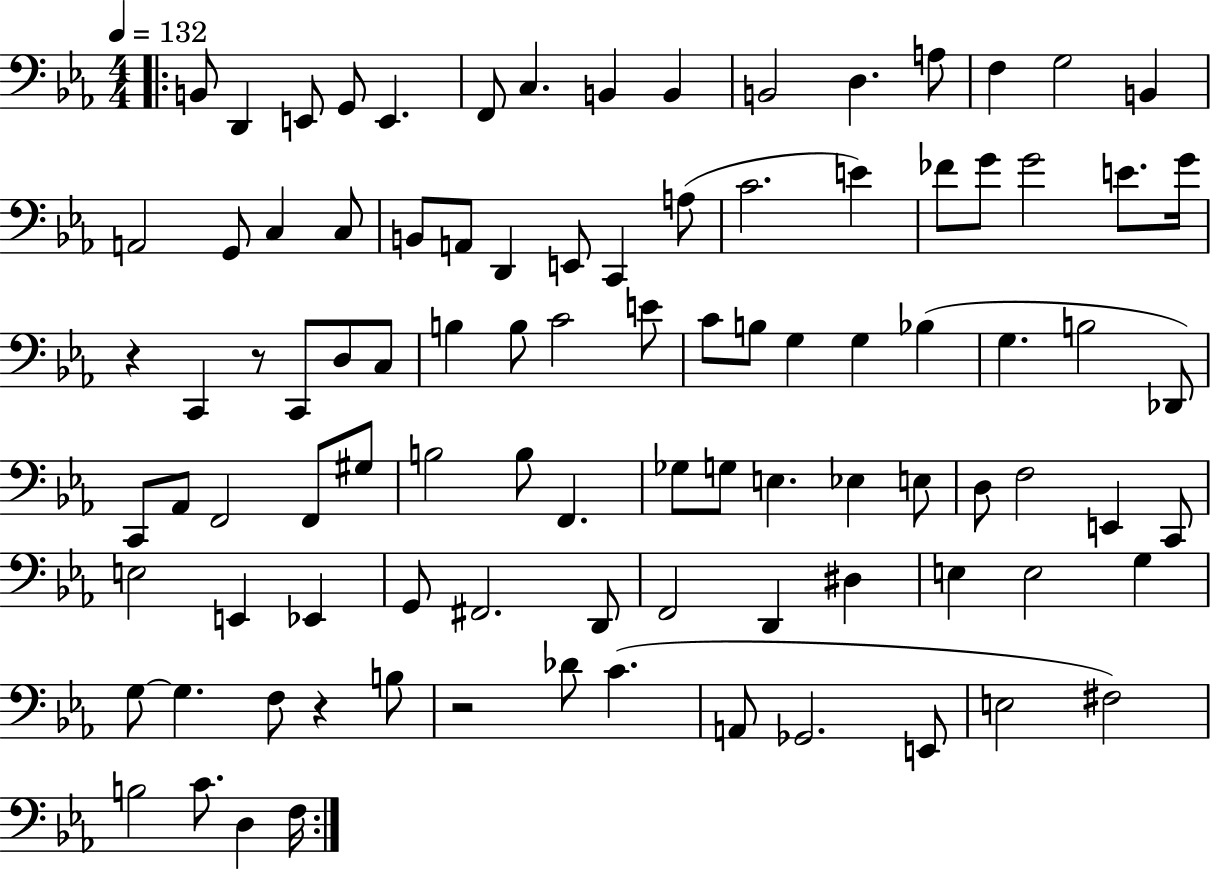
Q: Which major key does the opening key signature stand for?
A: Eb major